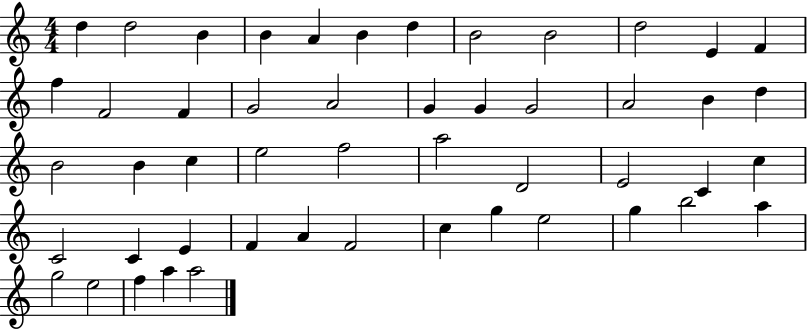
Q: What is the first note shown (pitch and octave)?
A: D5